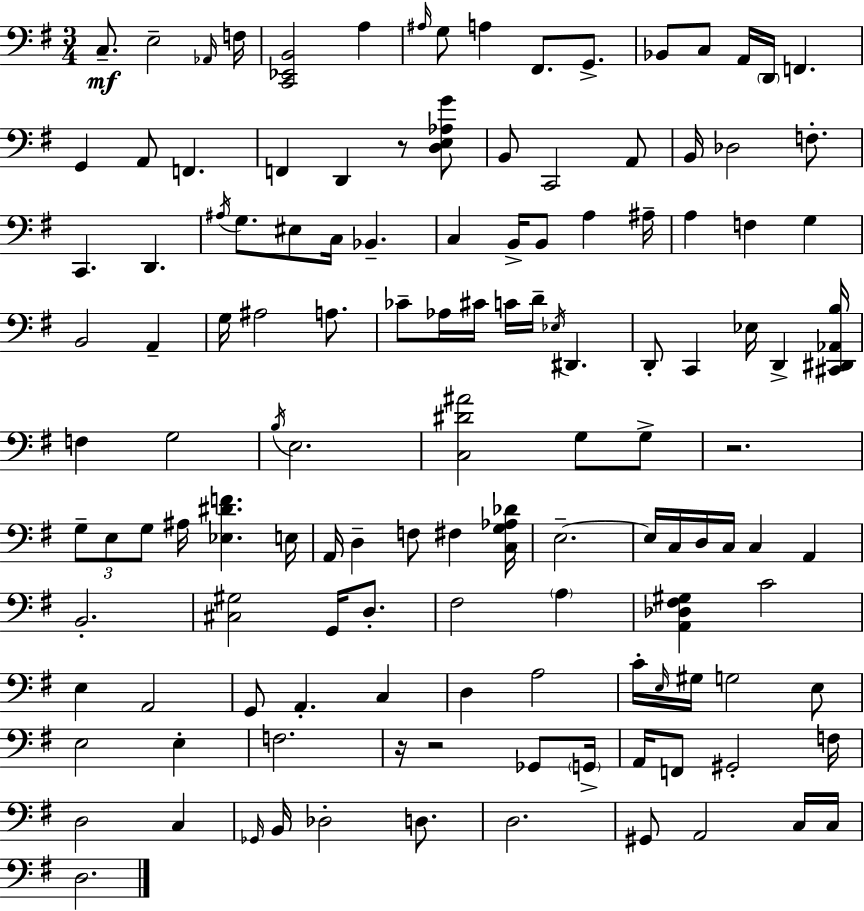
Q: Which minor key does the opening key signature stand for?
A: E minor